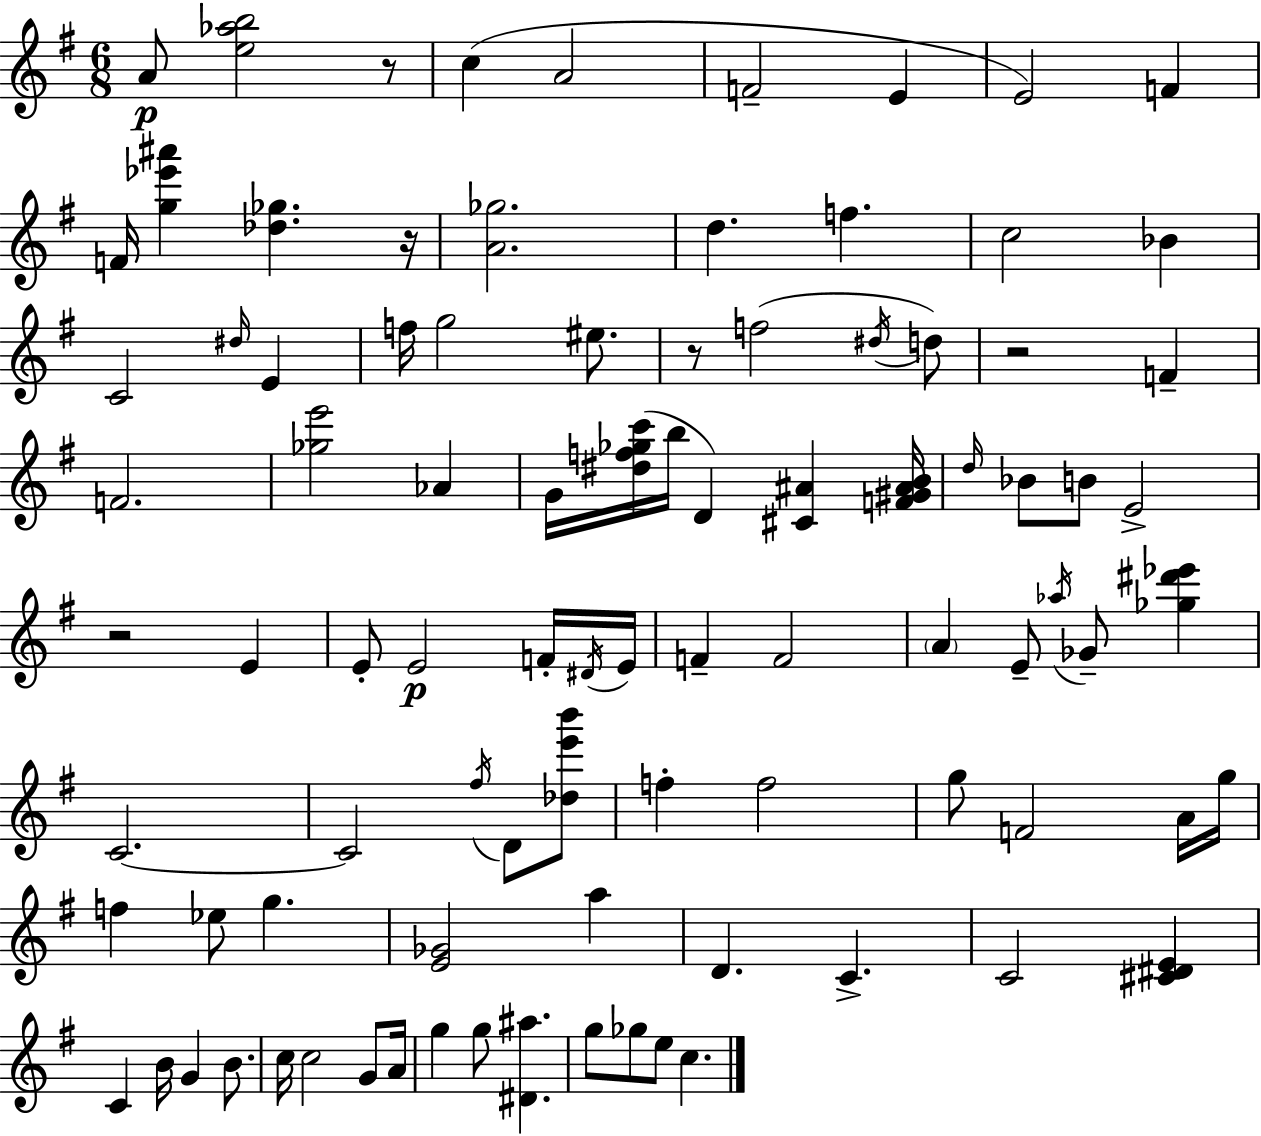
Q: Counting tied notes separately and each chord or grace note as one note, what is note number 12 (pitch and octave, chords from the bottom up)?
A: [A4,Gb5]